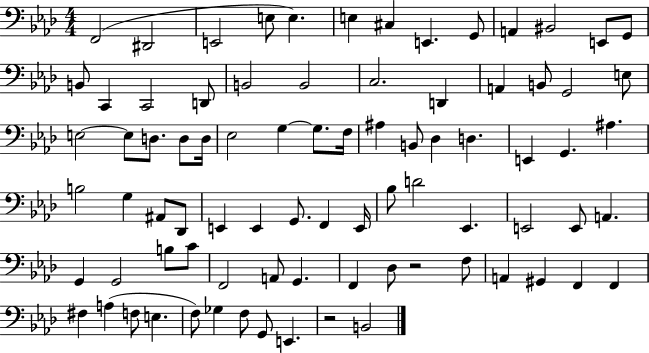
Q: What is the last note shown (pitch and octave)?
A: B2